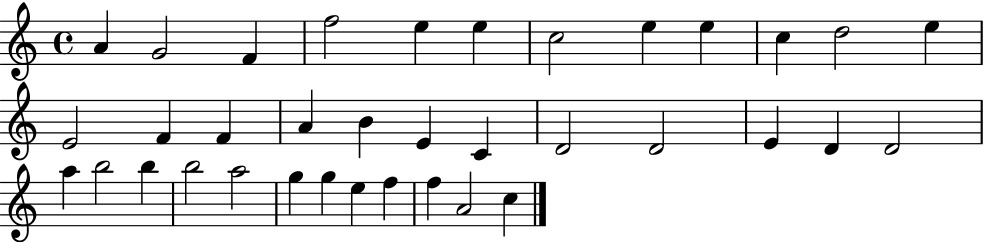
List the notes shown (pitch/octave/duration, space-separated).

A4/q G4/h F4/q F5/h E5/q E5/q C5/h E5/q E5/q C5/q D5/h E5/q E4/h F4/q F4/q A4/q B4/q E4/q C4/q D4/h D4/h E4/q D4/q D4/h A5/q B5/h B5/q B5/h A5/h G5/q G5/q E5/q F5/q F5/q A4/h C5/q